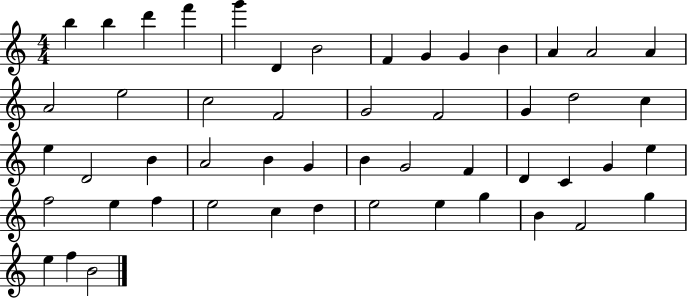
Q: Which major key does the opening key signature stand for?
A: C major